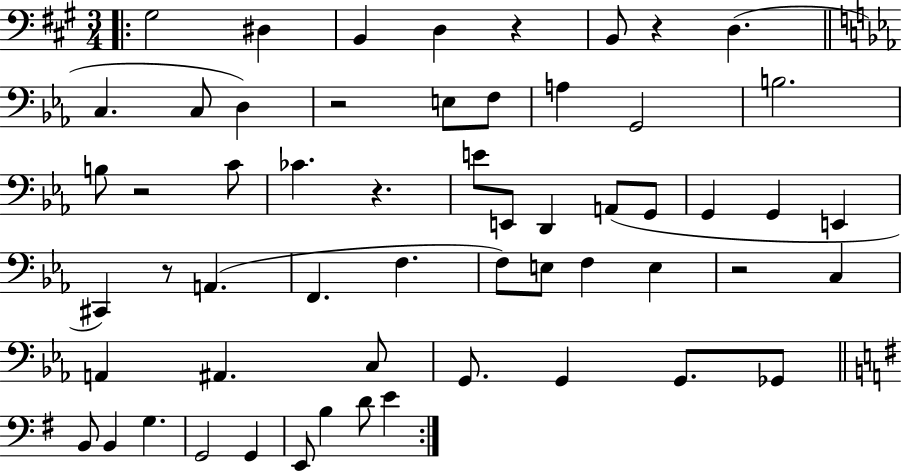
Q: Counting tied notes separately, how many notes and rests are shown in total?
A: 57